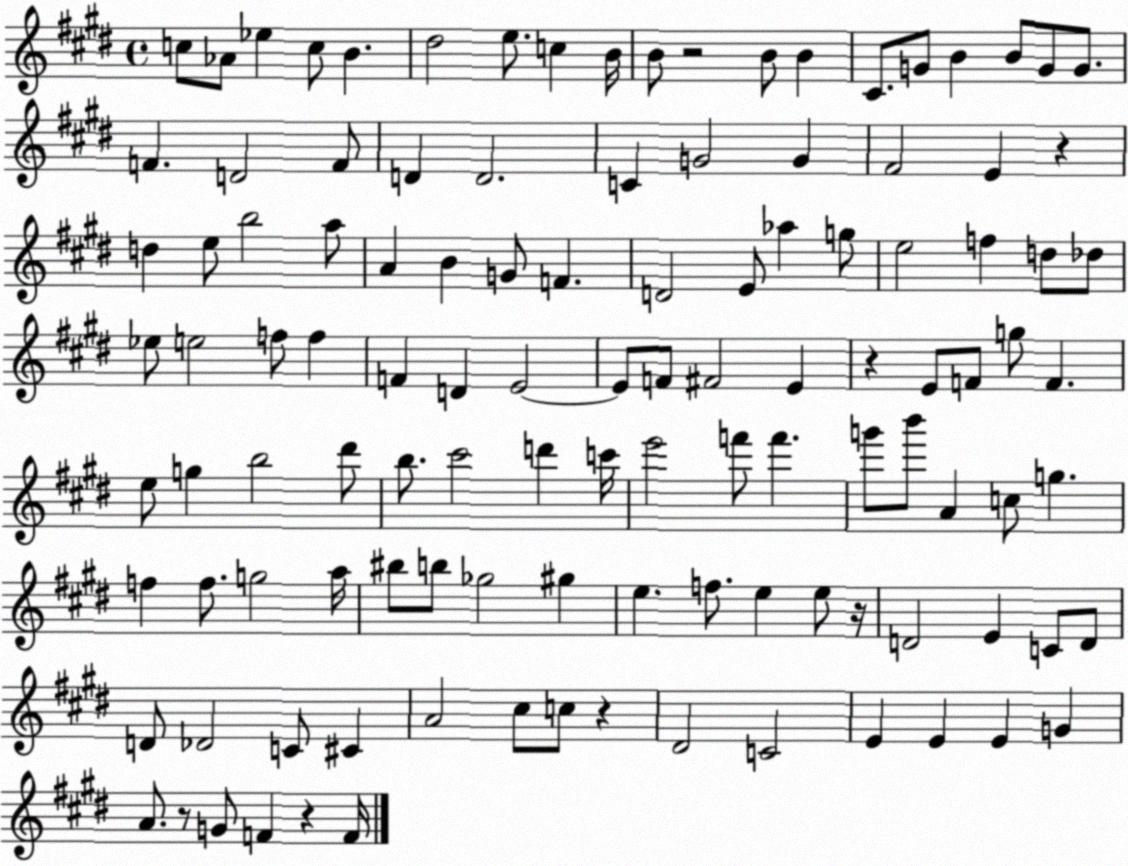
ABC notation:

X:1
T:
M:C
L:1/8
K:E
=c _A _e2 =c B3 | d4 e3/2 =c2 B/2 | B z4 B B2 | C3/2 =G B2 B =G =G3/2 |
=F3 =D4 =F | =D2 =D6 | =C2 =G4 =G2 | F4 E2 z2 |
=d2 e b4 a | A2 B2 =G =F3 | =D4 E _a2 =g | e4 =f2 =d _d |
_e =e4 =f =f2 | =F2 =D2 E4- | E =F ^F4 E2 | z2 E =F =g =F3 |
e =g2 b4 d' | b3/2 c'4 =d'2 =c'/2 | e'4 =f' =f'3 | =g' b' A2 =c =g3 |
=f2 =f3/2 =g4 a/2 | ^b =b _g4 ^g2 | e3 =f3/2 e2 e z/2 | =D4 E2 =C =D |
=D _D4 =C ^C2 | A4 c =c z2 | D4 =C4 | E2 E2 E2 =G2 |
A3/2 z =G =F2 z2 =F/2 |]